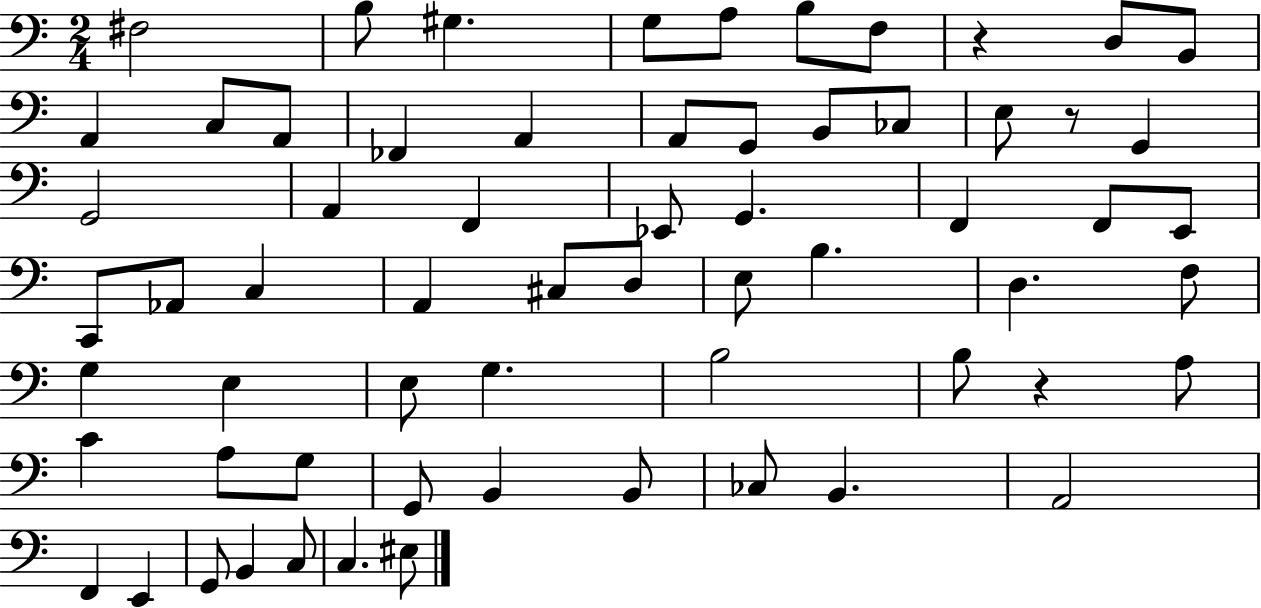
F#3/h B3/e G#3/q. G3/e A3/e B3/e F3/e R/q D3/e B2/e A2/q C3/e A2/e Fb2/q A2/q A2/e G2/e B2/e Cb3/e E3/e R/e G2/q G2/h A2/q F2/q Eb2/e G2/q. F2/q F2/e E2/e C2/e Ab2/e C3/q A2/q C#3/e D3/e E3/e B3/q. D3/q. F3/e G3/q E3/q E3/e G3/q. B3/h B3/e R/q A3/e C4/q A3/e G3/e G2/e B2/q B2/e Cb3/e B2/q. A2/h F2/q E2/q G2/e B2/q C3/e C3/q. E#3/e